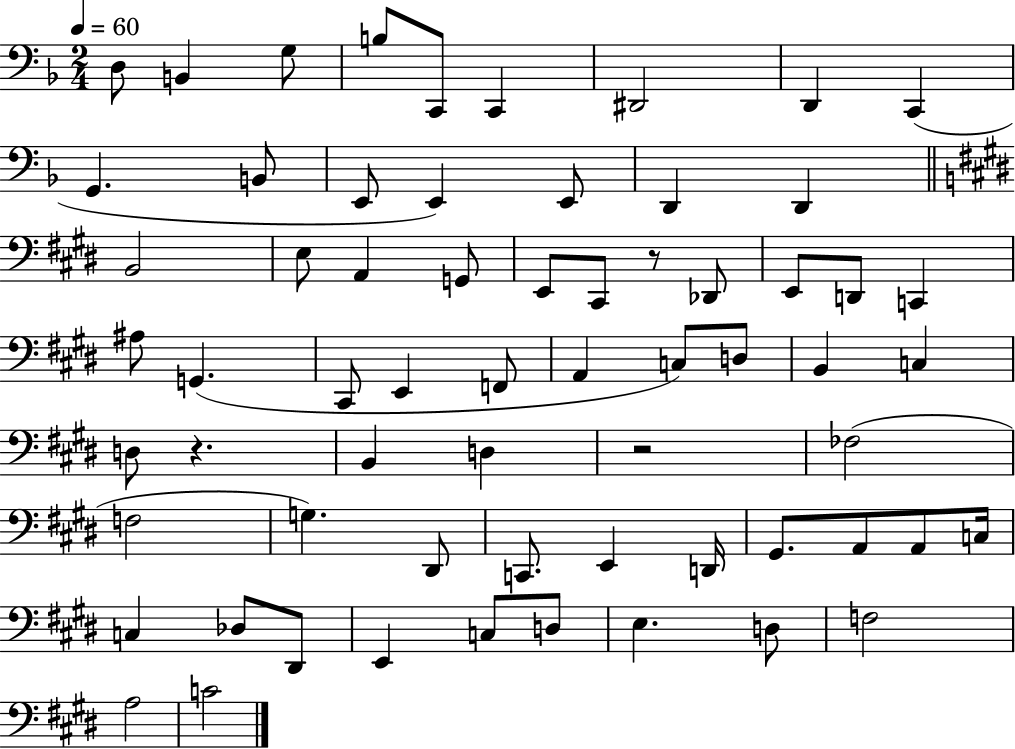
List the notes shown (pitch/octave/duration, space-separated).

D3/e B2/q G3/e B3/e C2/e C2/q D#2/h D2/q C2/q G2/q. B2/e E2/e E2/q E2/e D2/q D2/q B2/h E3/e A2/q G2/e E2/e C#2/e R/e Db2/e E2/e D2/e C2/q A#3/e G2/q. C#2/e E2/q F2/e A2/q C3/e D3/e B2/q C3/q D3/e R/q. B2/q D3/q R/h Fb3/h F3/h G3/q. D#2/e C2/e. E2/q D2/s G#2/e. A2/e A2/e C3/s C3/q Db3/e D#2/e E2/q C3/e D3/e E3/q. D3/e F3/h A3/h C4/h